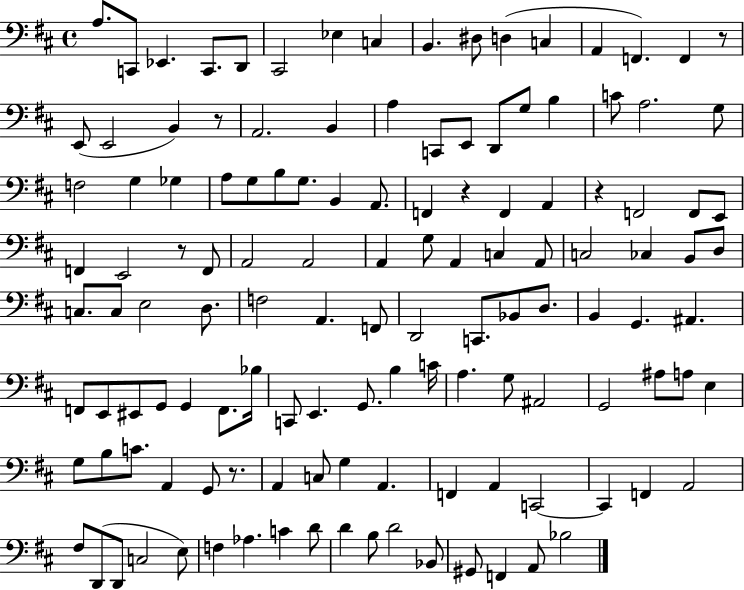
X:1
T:
M:C
L:1/8
K:D clef=bass
A,3/2 =C,, _E,,3 =C,,3/2 D,, | C,,4 _E,2 =C,2 | B,,3 ^D, (=D,2 =C,2 | A,,2 =F,,3) =F,,2 z |
(E,, E,,4 B,,2) z | A,,6 B,,2 | A,2 =C,, E,, D,, G, B,2 | =C A,6 G, |
=F,4 G,2 _G,2 | A, G, B, G,3/2 B,,2 A,,3/2 | =F,,2 z2 =F,,2 A,,2 | z2 =F,,4 =F,, E,, |
=F,,2 E,,4 z =F,, | A,,4 A,,4 | A,,2 G, A,,2 =C,2 A,, | =C,4 _C,2 B,, D, |
=C,3/2 =C, E,4 D,3/2 | =F,4 A,,3 =F,, | D,,4 =C,,3/2 _B,, D,3/2 | B,,2 G,,3 ^A,,3 |
=F,, E,, ^E,, G,, G,,2 =F,,3/2 _B,/2 | =C,, E,,3 G,,3/2 B,2 =C/2 | A,3 G, ^A,,4 | G,,4 ^A, =A, E,2 |
G, B, =C3/2 A,,2 G,, z3/2 | A,,2 =C, G,2 A,,3 | =F,,2 A,,2 =C,,4- | =C,,2 =F,,2 A,,4 |
F, (D,, D,, =C,4 E,) | =F,2 _A,3 =C2 D | D2 B, D4 _B,, | ^G,, =F,,2 A,, _B,4 |]